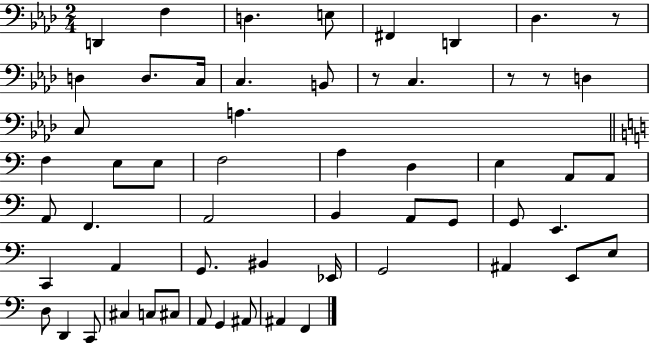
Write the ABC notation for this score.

X:1
T:
M:2/4
L:1/8
K:Ab clef=bass
=D,,2 F,2 | =D,3 =E, | ^F,,2 =D,,2 | D,3 z |
=D,2 =D,3/2 C,/2 | C,3 =B,, | z C,3 | z z =D,2 |
C, =A,3 ||
K:Am clef=bass
F,2 E, E, | F,4 | A,2 D,2 | E,2 A,, A,, |
A,, F,,3 | A,,4 | B,,2 A,, G,, | G,, E,,3 |
C,,2 A,,2 | G,,3/2 ^B,,2 _E,,/2 | G,,4 | ^A,,2 E,, E, |
D, D,,2 C,, | ^C,2 =C, ^C, | A,, G,,2 ^A,, | ^A,,2 F,,2 |]